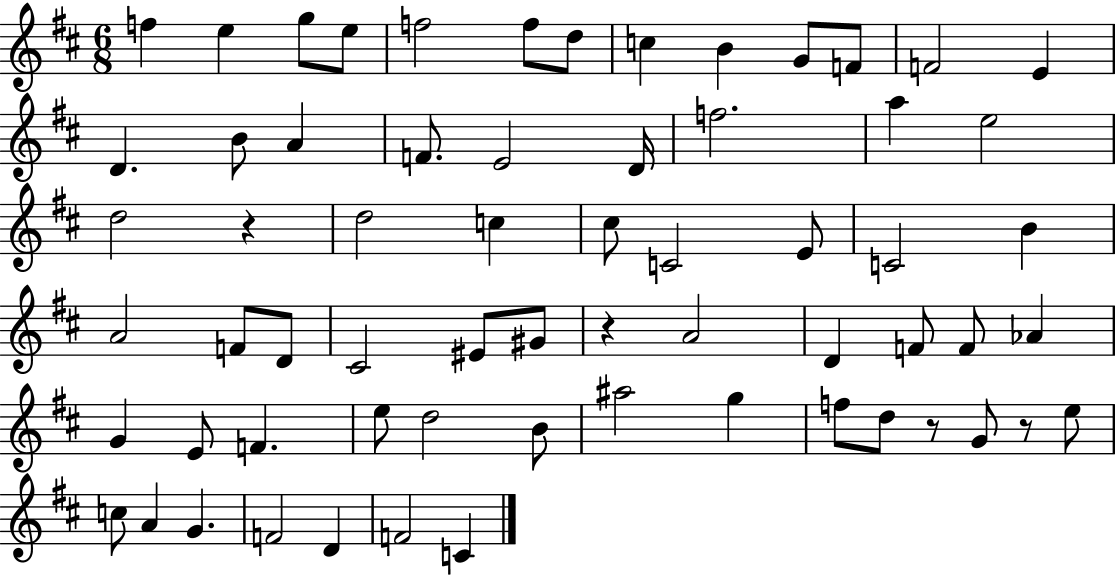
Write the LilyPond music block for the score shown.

{
  \clef treble
  \numericTimeSignature
  \time 6/8
  \key d \major
  f''4 e''4 g''8 e''8 | f''2 f''8 d''8 | c''4 b'4 g'8 f'8 | f'2 e'4 | \break d'4. b'8 a'4 | f'8. e'2 d'16 | f''2. | a''4 e''2 | \break d''2 r4 | d''2 c''4 | cis''8 c'2 e'8 | c'2 b'4 | \break a'2 f'8 d'8 | cis'2 eis'8 gis'8 | r4 a'2 | d'4 f'8 f'8 aes'4 | \break g'4 e'8 f'4. | e''8 d''2 b'8 | ais''2 g''4 | f''8 d''8 r8 g'8 r8 e''8 | \break c''8 a'4 g'4. | f'2 d'4 | f'2 c'4 | \bar "|."
}